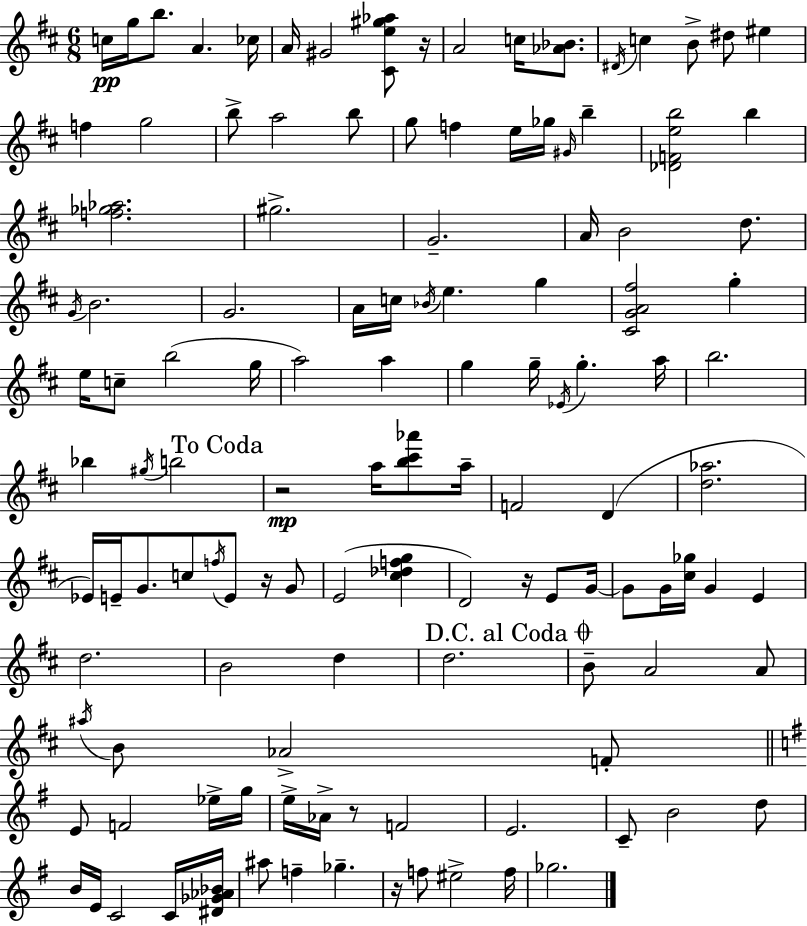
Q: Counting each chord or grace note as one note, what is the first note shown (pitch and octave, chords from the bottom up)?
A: C5